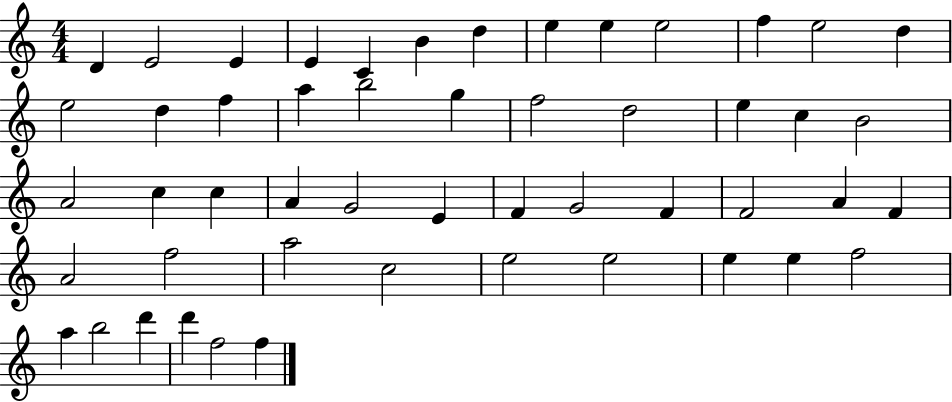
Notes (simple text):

D4/q E4/h E4/q E4/q C4/q B4/q D5/q E5/q E5/q E5/h F5/q E5/h D5/q E5/h D5/q F5/q A5/q B5/h G5/q F5/h D5/h E5/q C5/q B4/h A4/h C5/q C5/q A4/q G4/h E4/q F4/q G4/h F4/q F4/h A4/q F4/q A4/h F5/h A5/h C5/h E5/h E5/h E5/q E5/q F5/h A5/q B5/h D6/q D6/q F5/h F5/q